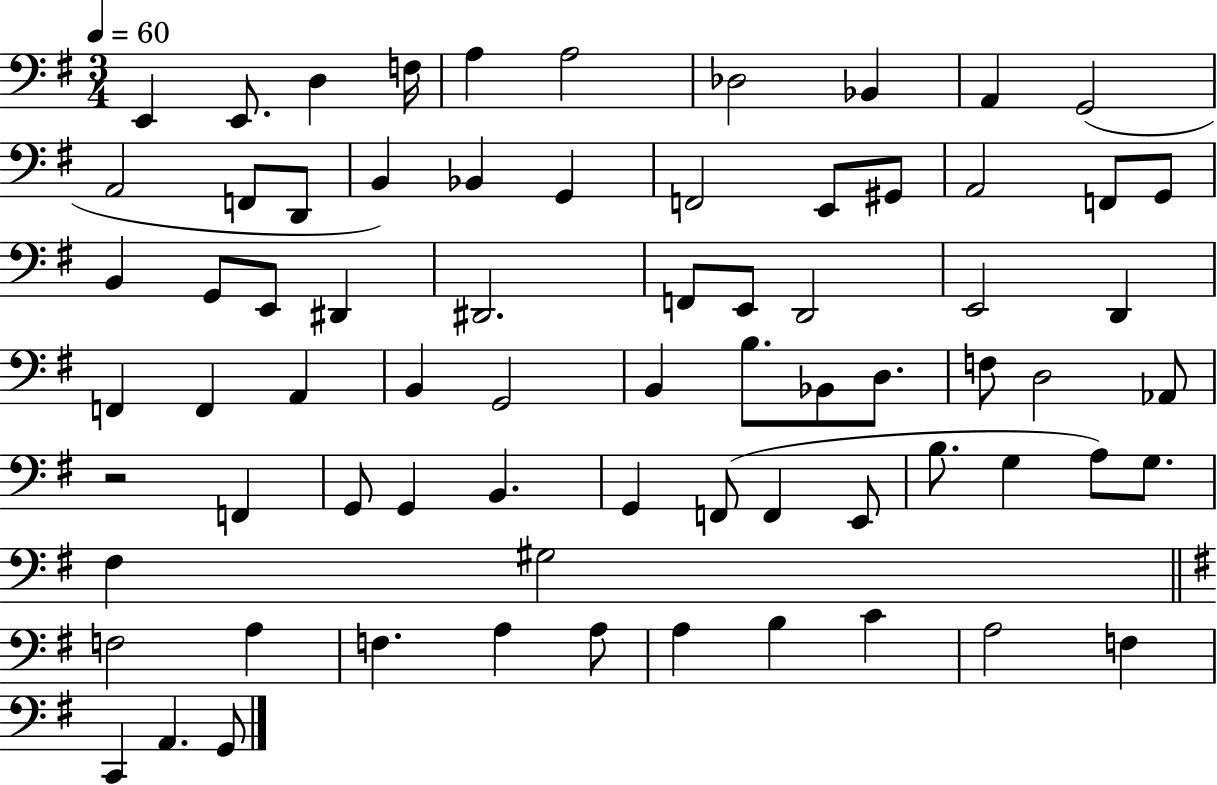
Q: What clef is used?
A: bass